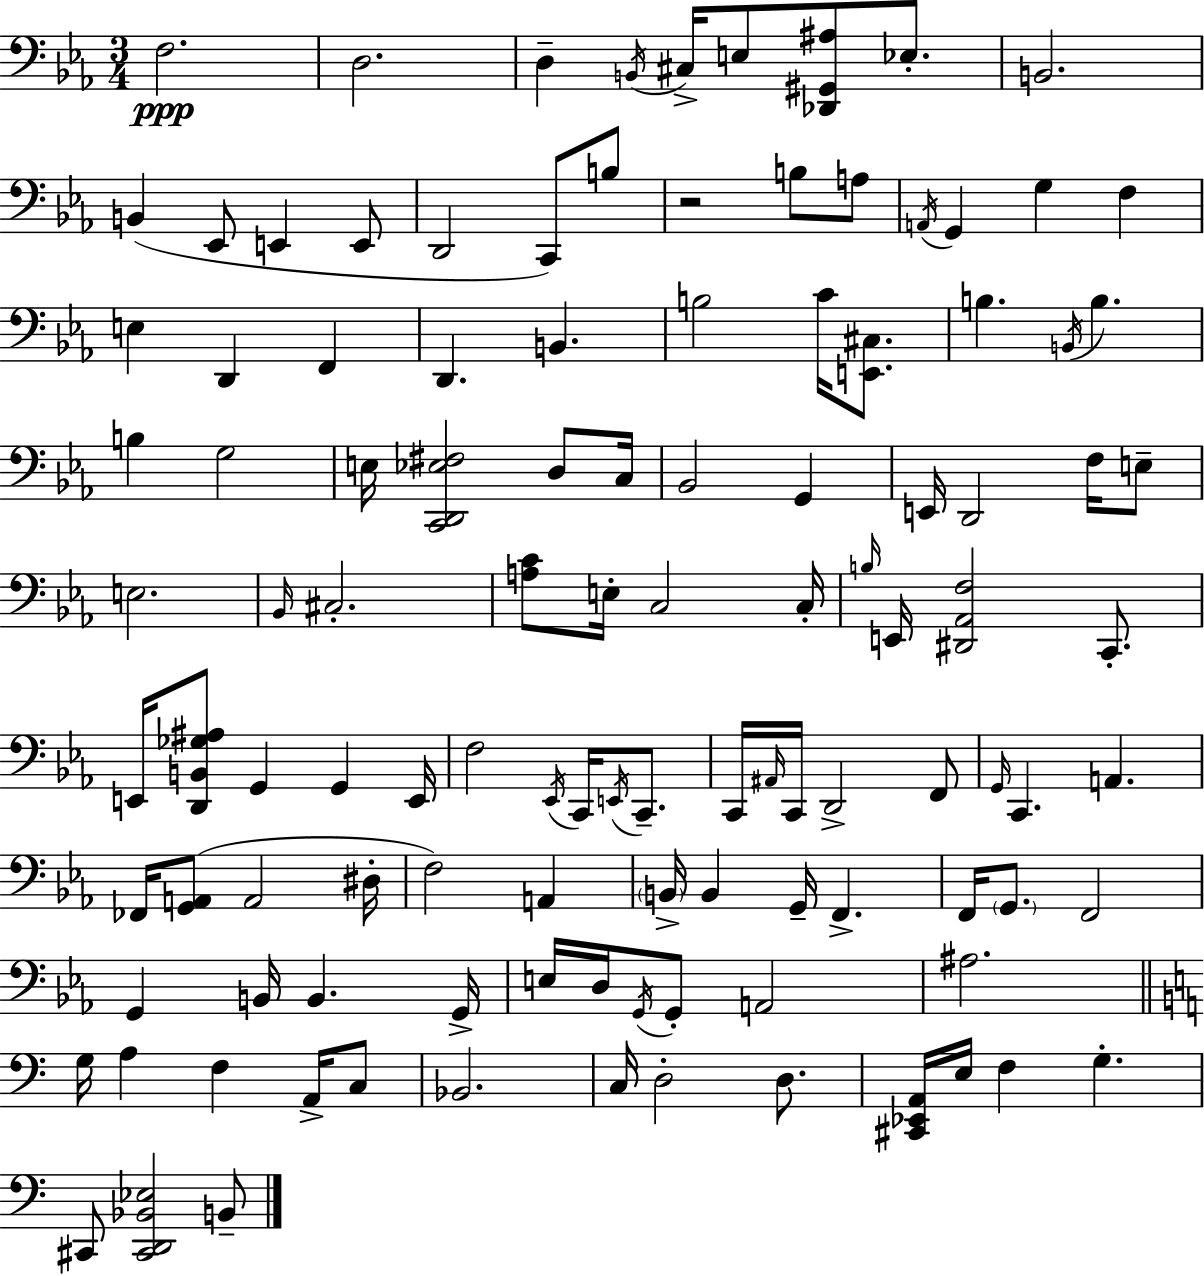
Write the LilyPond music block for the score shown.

{
  \clef bass
  \numericTimeSignature
  \time 3/4
  \key ees \major
  f2.\ppp | d2. | d4-- \acciaccatura { b,16 } cis16-> e8 <des, gis, ais>8 ees8.-. | b,2. | \break b,4( ees,8 e,4 e,8 | d,2 c,8) b8 | r2 b8 a8 | \acciaccatura { a,16 } g,4 g4 f4 | \break e4 d,4 f,4 | d,4. b,4. | b2 c'16 <e, cis>8. | b4. \acciaccatura { b,16 } b4. | \break b4 g2 | e16 <c, d, ees fis>2 d8 c16 | bes,2 g,4 | e,16 d,2 f16 e8-- | \break e2. | \grace { bes,16 } cis2.-. | <a c'>8 e16-. c2 c16-. | \grace { b16 } e,16 <dis, aes, f>2 c,8.-. | \break e,16 <d, b, ges ais>8 g,4 g,4 e,16 | f2 \acciaccatura { ees,16 } c,16 \acciaccatura { e,16 } c,8.-- | c,16 \grace { ais,16 } c,16 d,2-> f,8 | \grace { g,16 } c,4. a,4. | \break fes,16 <g, a,>8( a,2 dis16-. | f2) a,4 | \parenthesize b,16-> b,4 g,16-- f,4.-> | f,16 \parenthesize g,8. f,2 | \break g,4 b,16 b,4. g,16-> | e16 d16 \acciaccatura { g,16 } g,8-. a,2 | ais2. | \bar "||" \break \key c \major g16 a4 f4 a,16-> c8 | bes,2. | c16 d2-. d8. | <cis, ees, a,>16 e16 f4 g4.-. | \break cis,8 <cis, d, bes, ees>2 b,8-- | \bar "|."
}